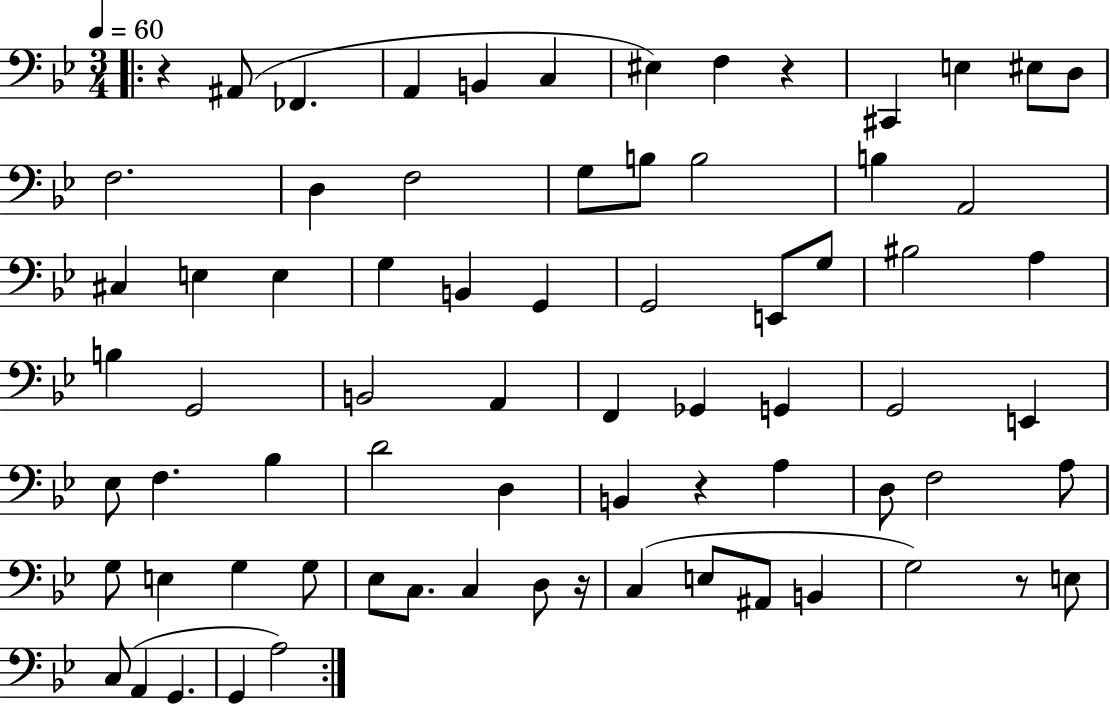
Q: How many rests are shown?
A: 5